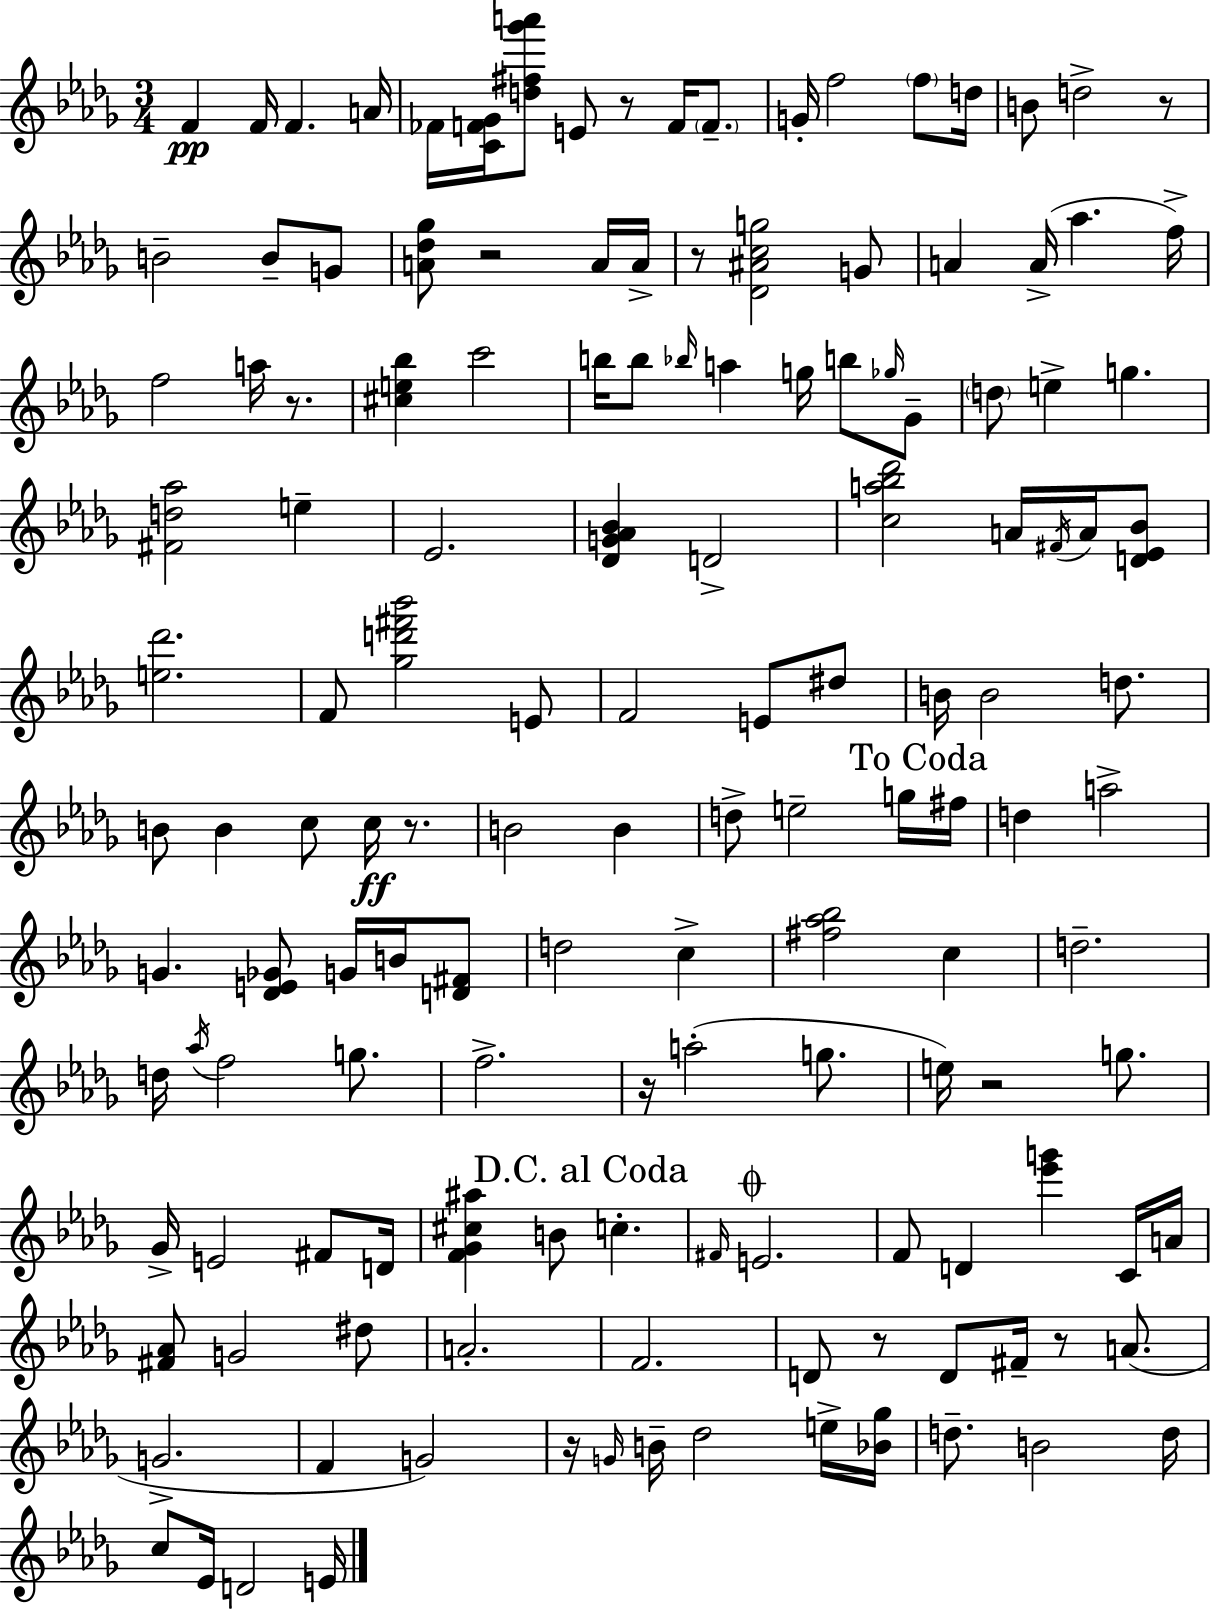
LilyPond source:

{
  \clef treble
  \numericTimeSignature
  \time 3/4
  \key bes \minor
  f'4\pp f'16 f'4. a'16 | fes'16 <c' f' ges'>16 <d'' fis'' ges''' a'''>8 e'8 r8 f'16 \parenthesize f'8.-- | g'16-. f''2 \parenthesize f''8 d''16 | b'8 d''2-> r8 | \break b'2-- b'8-- g'8 | <a' des'' ges''>8 r2 a'16 a'16-> | r8 <des' ais' c'' g''>2 g'8 | a'4 a'16->( aes''4. f''16->) | \break f''2 a''16 r8. | <cis'' e'' bes''>4 c'''2 | b''16 b''8 \grace { bes''16 } a''4 g''16 b''8 \grace { ges''16 } ges'8-- | \parenthesize d''8 e''4-> g''4. | \break <fis' d'' aes''>2 e''4-- | ees'2. | <des' g' aes' bes'>4 d'2-> | <c'' a'' bes'' des'''>2 a'16 \acciaccatura { fis'16 } a'16 <d' ees' bes'>8 | \break <e'' des'''>2. | f'8 <ges'' d''' fis''' bes'''>2 e'8 | f'2 e'8 dis''8 | b'16 b'2 d''8. | \break b'8 b'4 c''8 c''16\ff r8. | b'2 b'4 | d''8-> e''2-- g''16 fis''16 | \once \override Score.RehearsalMark.break-visibility = #begin-of-line-invisible \once \override Score.RehearsalMark.self-alignment-X = #RIGHT \mark "To Coda" d''4 a''2-> | \break g'4. <des' e' ges'>8 g'16 b'16 <d' fis'>8 | d''2 c''4-> | <fis'' aes'' bes''>2 c''4 | d''2.-- | \break d''16 \acciaccatura { aes''16 } f''2 g''8. | f''2.-> | r16 a''2-.( g''8. | e''16) r2 g''8. | \break ges'16-> e'2 fis'8 d'16 | <f' ges' cis'' ais''>4 b'8 c''4.-. | \once \override Score.RehearsalMark.break-visibility = #begin-of-line-invisible \once \override Score.RehearsalMark.self-alignment-X = #RIGHT \mark "D.C. al Coda" \grace { fis'16 } <>^\markup { \musicglyph "scripts.coda" } e'2. | f'8 d'4 <ees''' g'''>4 c'16 a'16 | \break <fis' aes'>8 g'2 dis''8 | a'2.-. | f'2. | d'8 r8 d'8 fis'16-- r8 a'8.( | \break g'2.-> | f'4 g'2) | r16 \grace { g'16 } b'16-- des''2 e''16-> <bes' ges''>16 | d''8.-- b'2 d''16 | \break c''8 ees'16 d'2 e'16 | \bar "|."
}